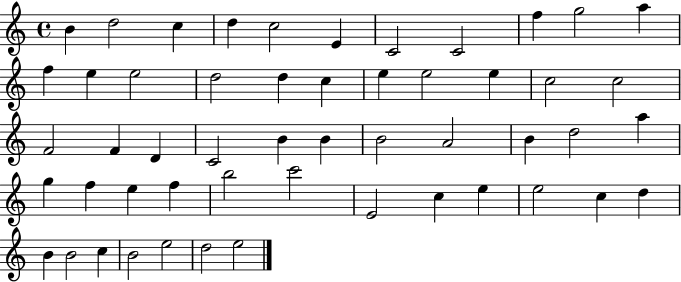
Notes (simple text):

B4/q D5/h C5/q D5/q C5/h E4/q C4/h C4/h F5/q G5/h A5/q F5/q E5/q E5/h D5/h D5/q C5/q E5/q E5/h E5/q C5/h C5/h F4/h F4/q D4/q C4/h B4/q B4/q B4/h A4/h B4/q D5/h A5/q G5/q F5/q E5/q F5/q B5/h C6/h E4/h C5/q E5/q E5/h C5/q D5/q B4/q B4/h C5/q B4/h E5/h D5/h E5/h